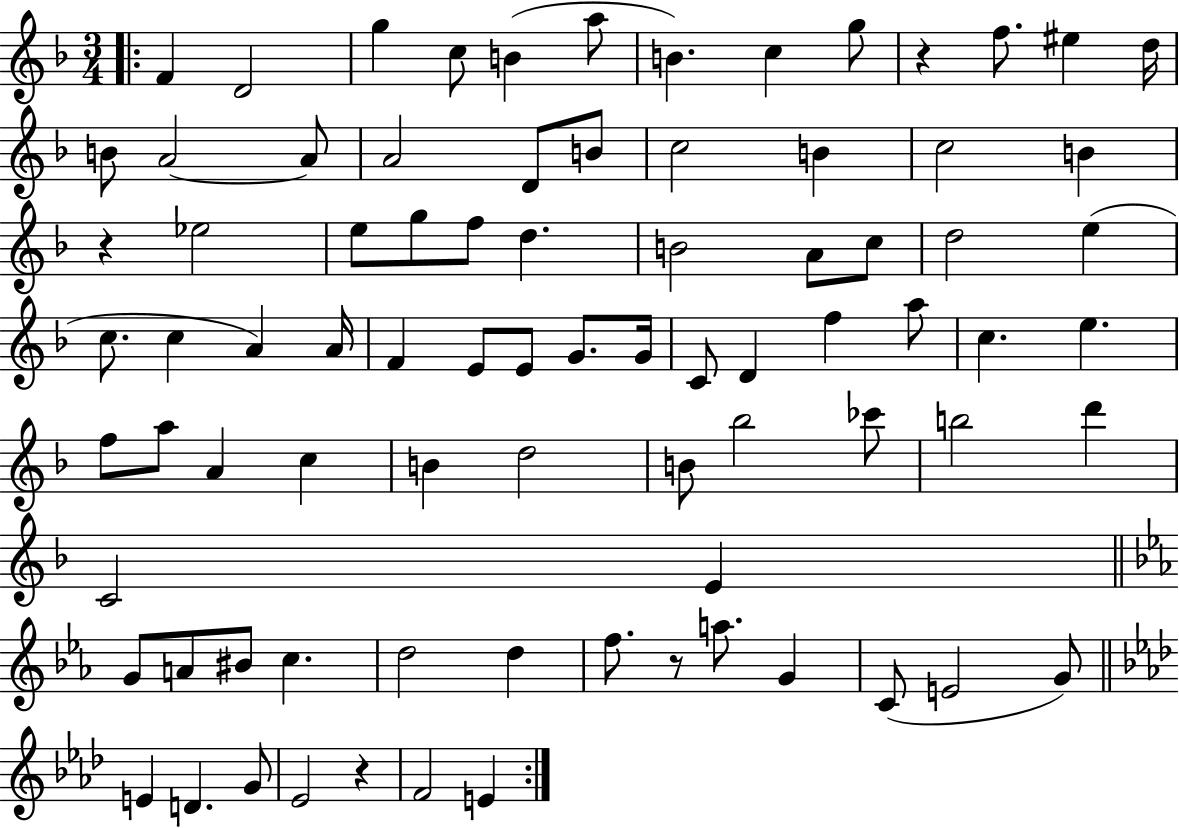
X:1
T:
M:3/4
L:1/8
K:F
|: F2 D4 | g2 c (=B2 a | =B3) c2 g | z2 f3/2 ^e2 d/2 |
=B A4- A | A4 D =B | c4 =B2 | c4 =B2 |
z2 _e4 | e g f d3 | =B4 A c | d4 (e2 |
c3/2 c2 A2) A/2 | F2 E E G3/2 G/2 | C D2 f2 a | c3 e3 |
f a A2 c2 | =B2 d4 | =B _b4 _c' | =b4 d'2 |
C4 E2 ||
K:Eb
G =A ^B c3 | d4 d2 | f3/2 z =a3/2 G2 | (C =E4 G) ||
K:Ab
=E2 =D3 G | E4 z2 | F4 =E2 :|